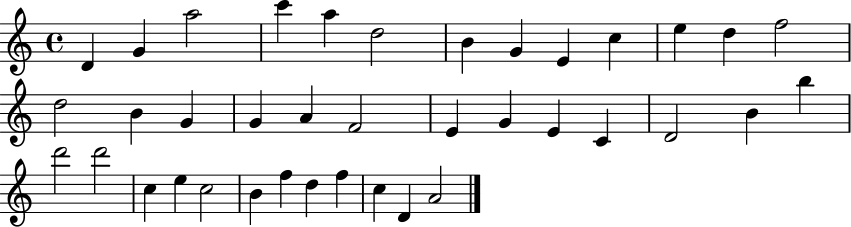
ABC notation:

X:1
T:
M:C
L:1/8
K:C
D2 G2 a4 | c'2 a2 d4 | B2 G2 E2 c2 | e2 d2 f4 |
d4 B2 G2 | G2 A2 F4 | E2 G2 E2 C2 | D4 B2 b2 |
d'4 d'4 | c2 e2 c4 | B2 f2 d2 f2 | c2 D2 A4 |]